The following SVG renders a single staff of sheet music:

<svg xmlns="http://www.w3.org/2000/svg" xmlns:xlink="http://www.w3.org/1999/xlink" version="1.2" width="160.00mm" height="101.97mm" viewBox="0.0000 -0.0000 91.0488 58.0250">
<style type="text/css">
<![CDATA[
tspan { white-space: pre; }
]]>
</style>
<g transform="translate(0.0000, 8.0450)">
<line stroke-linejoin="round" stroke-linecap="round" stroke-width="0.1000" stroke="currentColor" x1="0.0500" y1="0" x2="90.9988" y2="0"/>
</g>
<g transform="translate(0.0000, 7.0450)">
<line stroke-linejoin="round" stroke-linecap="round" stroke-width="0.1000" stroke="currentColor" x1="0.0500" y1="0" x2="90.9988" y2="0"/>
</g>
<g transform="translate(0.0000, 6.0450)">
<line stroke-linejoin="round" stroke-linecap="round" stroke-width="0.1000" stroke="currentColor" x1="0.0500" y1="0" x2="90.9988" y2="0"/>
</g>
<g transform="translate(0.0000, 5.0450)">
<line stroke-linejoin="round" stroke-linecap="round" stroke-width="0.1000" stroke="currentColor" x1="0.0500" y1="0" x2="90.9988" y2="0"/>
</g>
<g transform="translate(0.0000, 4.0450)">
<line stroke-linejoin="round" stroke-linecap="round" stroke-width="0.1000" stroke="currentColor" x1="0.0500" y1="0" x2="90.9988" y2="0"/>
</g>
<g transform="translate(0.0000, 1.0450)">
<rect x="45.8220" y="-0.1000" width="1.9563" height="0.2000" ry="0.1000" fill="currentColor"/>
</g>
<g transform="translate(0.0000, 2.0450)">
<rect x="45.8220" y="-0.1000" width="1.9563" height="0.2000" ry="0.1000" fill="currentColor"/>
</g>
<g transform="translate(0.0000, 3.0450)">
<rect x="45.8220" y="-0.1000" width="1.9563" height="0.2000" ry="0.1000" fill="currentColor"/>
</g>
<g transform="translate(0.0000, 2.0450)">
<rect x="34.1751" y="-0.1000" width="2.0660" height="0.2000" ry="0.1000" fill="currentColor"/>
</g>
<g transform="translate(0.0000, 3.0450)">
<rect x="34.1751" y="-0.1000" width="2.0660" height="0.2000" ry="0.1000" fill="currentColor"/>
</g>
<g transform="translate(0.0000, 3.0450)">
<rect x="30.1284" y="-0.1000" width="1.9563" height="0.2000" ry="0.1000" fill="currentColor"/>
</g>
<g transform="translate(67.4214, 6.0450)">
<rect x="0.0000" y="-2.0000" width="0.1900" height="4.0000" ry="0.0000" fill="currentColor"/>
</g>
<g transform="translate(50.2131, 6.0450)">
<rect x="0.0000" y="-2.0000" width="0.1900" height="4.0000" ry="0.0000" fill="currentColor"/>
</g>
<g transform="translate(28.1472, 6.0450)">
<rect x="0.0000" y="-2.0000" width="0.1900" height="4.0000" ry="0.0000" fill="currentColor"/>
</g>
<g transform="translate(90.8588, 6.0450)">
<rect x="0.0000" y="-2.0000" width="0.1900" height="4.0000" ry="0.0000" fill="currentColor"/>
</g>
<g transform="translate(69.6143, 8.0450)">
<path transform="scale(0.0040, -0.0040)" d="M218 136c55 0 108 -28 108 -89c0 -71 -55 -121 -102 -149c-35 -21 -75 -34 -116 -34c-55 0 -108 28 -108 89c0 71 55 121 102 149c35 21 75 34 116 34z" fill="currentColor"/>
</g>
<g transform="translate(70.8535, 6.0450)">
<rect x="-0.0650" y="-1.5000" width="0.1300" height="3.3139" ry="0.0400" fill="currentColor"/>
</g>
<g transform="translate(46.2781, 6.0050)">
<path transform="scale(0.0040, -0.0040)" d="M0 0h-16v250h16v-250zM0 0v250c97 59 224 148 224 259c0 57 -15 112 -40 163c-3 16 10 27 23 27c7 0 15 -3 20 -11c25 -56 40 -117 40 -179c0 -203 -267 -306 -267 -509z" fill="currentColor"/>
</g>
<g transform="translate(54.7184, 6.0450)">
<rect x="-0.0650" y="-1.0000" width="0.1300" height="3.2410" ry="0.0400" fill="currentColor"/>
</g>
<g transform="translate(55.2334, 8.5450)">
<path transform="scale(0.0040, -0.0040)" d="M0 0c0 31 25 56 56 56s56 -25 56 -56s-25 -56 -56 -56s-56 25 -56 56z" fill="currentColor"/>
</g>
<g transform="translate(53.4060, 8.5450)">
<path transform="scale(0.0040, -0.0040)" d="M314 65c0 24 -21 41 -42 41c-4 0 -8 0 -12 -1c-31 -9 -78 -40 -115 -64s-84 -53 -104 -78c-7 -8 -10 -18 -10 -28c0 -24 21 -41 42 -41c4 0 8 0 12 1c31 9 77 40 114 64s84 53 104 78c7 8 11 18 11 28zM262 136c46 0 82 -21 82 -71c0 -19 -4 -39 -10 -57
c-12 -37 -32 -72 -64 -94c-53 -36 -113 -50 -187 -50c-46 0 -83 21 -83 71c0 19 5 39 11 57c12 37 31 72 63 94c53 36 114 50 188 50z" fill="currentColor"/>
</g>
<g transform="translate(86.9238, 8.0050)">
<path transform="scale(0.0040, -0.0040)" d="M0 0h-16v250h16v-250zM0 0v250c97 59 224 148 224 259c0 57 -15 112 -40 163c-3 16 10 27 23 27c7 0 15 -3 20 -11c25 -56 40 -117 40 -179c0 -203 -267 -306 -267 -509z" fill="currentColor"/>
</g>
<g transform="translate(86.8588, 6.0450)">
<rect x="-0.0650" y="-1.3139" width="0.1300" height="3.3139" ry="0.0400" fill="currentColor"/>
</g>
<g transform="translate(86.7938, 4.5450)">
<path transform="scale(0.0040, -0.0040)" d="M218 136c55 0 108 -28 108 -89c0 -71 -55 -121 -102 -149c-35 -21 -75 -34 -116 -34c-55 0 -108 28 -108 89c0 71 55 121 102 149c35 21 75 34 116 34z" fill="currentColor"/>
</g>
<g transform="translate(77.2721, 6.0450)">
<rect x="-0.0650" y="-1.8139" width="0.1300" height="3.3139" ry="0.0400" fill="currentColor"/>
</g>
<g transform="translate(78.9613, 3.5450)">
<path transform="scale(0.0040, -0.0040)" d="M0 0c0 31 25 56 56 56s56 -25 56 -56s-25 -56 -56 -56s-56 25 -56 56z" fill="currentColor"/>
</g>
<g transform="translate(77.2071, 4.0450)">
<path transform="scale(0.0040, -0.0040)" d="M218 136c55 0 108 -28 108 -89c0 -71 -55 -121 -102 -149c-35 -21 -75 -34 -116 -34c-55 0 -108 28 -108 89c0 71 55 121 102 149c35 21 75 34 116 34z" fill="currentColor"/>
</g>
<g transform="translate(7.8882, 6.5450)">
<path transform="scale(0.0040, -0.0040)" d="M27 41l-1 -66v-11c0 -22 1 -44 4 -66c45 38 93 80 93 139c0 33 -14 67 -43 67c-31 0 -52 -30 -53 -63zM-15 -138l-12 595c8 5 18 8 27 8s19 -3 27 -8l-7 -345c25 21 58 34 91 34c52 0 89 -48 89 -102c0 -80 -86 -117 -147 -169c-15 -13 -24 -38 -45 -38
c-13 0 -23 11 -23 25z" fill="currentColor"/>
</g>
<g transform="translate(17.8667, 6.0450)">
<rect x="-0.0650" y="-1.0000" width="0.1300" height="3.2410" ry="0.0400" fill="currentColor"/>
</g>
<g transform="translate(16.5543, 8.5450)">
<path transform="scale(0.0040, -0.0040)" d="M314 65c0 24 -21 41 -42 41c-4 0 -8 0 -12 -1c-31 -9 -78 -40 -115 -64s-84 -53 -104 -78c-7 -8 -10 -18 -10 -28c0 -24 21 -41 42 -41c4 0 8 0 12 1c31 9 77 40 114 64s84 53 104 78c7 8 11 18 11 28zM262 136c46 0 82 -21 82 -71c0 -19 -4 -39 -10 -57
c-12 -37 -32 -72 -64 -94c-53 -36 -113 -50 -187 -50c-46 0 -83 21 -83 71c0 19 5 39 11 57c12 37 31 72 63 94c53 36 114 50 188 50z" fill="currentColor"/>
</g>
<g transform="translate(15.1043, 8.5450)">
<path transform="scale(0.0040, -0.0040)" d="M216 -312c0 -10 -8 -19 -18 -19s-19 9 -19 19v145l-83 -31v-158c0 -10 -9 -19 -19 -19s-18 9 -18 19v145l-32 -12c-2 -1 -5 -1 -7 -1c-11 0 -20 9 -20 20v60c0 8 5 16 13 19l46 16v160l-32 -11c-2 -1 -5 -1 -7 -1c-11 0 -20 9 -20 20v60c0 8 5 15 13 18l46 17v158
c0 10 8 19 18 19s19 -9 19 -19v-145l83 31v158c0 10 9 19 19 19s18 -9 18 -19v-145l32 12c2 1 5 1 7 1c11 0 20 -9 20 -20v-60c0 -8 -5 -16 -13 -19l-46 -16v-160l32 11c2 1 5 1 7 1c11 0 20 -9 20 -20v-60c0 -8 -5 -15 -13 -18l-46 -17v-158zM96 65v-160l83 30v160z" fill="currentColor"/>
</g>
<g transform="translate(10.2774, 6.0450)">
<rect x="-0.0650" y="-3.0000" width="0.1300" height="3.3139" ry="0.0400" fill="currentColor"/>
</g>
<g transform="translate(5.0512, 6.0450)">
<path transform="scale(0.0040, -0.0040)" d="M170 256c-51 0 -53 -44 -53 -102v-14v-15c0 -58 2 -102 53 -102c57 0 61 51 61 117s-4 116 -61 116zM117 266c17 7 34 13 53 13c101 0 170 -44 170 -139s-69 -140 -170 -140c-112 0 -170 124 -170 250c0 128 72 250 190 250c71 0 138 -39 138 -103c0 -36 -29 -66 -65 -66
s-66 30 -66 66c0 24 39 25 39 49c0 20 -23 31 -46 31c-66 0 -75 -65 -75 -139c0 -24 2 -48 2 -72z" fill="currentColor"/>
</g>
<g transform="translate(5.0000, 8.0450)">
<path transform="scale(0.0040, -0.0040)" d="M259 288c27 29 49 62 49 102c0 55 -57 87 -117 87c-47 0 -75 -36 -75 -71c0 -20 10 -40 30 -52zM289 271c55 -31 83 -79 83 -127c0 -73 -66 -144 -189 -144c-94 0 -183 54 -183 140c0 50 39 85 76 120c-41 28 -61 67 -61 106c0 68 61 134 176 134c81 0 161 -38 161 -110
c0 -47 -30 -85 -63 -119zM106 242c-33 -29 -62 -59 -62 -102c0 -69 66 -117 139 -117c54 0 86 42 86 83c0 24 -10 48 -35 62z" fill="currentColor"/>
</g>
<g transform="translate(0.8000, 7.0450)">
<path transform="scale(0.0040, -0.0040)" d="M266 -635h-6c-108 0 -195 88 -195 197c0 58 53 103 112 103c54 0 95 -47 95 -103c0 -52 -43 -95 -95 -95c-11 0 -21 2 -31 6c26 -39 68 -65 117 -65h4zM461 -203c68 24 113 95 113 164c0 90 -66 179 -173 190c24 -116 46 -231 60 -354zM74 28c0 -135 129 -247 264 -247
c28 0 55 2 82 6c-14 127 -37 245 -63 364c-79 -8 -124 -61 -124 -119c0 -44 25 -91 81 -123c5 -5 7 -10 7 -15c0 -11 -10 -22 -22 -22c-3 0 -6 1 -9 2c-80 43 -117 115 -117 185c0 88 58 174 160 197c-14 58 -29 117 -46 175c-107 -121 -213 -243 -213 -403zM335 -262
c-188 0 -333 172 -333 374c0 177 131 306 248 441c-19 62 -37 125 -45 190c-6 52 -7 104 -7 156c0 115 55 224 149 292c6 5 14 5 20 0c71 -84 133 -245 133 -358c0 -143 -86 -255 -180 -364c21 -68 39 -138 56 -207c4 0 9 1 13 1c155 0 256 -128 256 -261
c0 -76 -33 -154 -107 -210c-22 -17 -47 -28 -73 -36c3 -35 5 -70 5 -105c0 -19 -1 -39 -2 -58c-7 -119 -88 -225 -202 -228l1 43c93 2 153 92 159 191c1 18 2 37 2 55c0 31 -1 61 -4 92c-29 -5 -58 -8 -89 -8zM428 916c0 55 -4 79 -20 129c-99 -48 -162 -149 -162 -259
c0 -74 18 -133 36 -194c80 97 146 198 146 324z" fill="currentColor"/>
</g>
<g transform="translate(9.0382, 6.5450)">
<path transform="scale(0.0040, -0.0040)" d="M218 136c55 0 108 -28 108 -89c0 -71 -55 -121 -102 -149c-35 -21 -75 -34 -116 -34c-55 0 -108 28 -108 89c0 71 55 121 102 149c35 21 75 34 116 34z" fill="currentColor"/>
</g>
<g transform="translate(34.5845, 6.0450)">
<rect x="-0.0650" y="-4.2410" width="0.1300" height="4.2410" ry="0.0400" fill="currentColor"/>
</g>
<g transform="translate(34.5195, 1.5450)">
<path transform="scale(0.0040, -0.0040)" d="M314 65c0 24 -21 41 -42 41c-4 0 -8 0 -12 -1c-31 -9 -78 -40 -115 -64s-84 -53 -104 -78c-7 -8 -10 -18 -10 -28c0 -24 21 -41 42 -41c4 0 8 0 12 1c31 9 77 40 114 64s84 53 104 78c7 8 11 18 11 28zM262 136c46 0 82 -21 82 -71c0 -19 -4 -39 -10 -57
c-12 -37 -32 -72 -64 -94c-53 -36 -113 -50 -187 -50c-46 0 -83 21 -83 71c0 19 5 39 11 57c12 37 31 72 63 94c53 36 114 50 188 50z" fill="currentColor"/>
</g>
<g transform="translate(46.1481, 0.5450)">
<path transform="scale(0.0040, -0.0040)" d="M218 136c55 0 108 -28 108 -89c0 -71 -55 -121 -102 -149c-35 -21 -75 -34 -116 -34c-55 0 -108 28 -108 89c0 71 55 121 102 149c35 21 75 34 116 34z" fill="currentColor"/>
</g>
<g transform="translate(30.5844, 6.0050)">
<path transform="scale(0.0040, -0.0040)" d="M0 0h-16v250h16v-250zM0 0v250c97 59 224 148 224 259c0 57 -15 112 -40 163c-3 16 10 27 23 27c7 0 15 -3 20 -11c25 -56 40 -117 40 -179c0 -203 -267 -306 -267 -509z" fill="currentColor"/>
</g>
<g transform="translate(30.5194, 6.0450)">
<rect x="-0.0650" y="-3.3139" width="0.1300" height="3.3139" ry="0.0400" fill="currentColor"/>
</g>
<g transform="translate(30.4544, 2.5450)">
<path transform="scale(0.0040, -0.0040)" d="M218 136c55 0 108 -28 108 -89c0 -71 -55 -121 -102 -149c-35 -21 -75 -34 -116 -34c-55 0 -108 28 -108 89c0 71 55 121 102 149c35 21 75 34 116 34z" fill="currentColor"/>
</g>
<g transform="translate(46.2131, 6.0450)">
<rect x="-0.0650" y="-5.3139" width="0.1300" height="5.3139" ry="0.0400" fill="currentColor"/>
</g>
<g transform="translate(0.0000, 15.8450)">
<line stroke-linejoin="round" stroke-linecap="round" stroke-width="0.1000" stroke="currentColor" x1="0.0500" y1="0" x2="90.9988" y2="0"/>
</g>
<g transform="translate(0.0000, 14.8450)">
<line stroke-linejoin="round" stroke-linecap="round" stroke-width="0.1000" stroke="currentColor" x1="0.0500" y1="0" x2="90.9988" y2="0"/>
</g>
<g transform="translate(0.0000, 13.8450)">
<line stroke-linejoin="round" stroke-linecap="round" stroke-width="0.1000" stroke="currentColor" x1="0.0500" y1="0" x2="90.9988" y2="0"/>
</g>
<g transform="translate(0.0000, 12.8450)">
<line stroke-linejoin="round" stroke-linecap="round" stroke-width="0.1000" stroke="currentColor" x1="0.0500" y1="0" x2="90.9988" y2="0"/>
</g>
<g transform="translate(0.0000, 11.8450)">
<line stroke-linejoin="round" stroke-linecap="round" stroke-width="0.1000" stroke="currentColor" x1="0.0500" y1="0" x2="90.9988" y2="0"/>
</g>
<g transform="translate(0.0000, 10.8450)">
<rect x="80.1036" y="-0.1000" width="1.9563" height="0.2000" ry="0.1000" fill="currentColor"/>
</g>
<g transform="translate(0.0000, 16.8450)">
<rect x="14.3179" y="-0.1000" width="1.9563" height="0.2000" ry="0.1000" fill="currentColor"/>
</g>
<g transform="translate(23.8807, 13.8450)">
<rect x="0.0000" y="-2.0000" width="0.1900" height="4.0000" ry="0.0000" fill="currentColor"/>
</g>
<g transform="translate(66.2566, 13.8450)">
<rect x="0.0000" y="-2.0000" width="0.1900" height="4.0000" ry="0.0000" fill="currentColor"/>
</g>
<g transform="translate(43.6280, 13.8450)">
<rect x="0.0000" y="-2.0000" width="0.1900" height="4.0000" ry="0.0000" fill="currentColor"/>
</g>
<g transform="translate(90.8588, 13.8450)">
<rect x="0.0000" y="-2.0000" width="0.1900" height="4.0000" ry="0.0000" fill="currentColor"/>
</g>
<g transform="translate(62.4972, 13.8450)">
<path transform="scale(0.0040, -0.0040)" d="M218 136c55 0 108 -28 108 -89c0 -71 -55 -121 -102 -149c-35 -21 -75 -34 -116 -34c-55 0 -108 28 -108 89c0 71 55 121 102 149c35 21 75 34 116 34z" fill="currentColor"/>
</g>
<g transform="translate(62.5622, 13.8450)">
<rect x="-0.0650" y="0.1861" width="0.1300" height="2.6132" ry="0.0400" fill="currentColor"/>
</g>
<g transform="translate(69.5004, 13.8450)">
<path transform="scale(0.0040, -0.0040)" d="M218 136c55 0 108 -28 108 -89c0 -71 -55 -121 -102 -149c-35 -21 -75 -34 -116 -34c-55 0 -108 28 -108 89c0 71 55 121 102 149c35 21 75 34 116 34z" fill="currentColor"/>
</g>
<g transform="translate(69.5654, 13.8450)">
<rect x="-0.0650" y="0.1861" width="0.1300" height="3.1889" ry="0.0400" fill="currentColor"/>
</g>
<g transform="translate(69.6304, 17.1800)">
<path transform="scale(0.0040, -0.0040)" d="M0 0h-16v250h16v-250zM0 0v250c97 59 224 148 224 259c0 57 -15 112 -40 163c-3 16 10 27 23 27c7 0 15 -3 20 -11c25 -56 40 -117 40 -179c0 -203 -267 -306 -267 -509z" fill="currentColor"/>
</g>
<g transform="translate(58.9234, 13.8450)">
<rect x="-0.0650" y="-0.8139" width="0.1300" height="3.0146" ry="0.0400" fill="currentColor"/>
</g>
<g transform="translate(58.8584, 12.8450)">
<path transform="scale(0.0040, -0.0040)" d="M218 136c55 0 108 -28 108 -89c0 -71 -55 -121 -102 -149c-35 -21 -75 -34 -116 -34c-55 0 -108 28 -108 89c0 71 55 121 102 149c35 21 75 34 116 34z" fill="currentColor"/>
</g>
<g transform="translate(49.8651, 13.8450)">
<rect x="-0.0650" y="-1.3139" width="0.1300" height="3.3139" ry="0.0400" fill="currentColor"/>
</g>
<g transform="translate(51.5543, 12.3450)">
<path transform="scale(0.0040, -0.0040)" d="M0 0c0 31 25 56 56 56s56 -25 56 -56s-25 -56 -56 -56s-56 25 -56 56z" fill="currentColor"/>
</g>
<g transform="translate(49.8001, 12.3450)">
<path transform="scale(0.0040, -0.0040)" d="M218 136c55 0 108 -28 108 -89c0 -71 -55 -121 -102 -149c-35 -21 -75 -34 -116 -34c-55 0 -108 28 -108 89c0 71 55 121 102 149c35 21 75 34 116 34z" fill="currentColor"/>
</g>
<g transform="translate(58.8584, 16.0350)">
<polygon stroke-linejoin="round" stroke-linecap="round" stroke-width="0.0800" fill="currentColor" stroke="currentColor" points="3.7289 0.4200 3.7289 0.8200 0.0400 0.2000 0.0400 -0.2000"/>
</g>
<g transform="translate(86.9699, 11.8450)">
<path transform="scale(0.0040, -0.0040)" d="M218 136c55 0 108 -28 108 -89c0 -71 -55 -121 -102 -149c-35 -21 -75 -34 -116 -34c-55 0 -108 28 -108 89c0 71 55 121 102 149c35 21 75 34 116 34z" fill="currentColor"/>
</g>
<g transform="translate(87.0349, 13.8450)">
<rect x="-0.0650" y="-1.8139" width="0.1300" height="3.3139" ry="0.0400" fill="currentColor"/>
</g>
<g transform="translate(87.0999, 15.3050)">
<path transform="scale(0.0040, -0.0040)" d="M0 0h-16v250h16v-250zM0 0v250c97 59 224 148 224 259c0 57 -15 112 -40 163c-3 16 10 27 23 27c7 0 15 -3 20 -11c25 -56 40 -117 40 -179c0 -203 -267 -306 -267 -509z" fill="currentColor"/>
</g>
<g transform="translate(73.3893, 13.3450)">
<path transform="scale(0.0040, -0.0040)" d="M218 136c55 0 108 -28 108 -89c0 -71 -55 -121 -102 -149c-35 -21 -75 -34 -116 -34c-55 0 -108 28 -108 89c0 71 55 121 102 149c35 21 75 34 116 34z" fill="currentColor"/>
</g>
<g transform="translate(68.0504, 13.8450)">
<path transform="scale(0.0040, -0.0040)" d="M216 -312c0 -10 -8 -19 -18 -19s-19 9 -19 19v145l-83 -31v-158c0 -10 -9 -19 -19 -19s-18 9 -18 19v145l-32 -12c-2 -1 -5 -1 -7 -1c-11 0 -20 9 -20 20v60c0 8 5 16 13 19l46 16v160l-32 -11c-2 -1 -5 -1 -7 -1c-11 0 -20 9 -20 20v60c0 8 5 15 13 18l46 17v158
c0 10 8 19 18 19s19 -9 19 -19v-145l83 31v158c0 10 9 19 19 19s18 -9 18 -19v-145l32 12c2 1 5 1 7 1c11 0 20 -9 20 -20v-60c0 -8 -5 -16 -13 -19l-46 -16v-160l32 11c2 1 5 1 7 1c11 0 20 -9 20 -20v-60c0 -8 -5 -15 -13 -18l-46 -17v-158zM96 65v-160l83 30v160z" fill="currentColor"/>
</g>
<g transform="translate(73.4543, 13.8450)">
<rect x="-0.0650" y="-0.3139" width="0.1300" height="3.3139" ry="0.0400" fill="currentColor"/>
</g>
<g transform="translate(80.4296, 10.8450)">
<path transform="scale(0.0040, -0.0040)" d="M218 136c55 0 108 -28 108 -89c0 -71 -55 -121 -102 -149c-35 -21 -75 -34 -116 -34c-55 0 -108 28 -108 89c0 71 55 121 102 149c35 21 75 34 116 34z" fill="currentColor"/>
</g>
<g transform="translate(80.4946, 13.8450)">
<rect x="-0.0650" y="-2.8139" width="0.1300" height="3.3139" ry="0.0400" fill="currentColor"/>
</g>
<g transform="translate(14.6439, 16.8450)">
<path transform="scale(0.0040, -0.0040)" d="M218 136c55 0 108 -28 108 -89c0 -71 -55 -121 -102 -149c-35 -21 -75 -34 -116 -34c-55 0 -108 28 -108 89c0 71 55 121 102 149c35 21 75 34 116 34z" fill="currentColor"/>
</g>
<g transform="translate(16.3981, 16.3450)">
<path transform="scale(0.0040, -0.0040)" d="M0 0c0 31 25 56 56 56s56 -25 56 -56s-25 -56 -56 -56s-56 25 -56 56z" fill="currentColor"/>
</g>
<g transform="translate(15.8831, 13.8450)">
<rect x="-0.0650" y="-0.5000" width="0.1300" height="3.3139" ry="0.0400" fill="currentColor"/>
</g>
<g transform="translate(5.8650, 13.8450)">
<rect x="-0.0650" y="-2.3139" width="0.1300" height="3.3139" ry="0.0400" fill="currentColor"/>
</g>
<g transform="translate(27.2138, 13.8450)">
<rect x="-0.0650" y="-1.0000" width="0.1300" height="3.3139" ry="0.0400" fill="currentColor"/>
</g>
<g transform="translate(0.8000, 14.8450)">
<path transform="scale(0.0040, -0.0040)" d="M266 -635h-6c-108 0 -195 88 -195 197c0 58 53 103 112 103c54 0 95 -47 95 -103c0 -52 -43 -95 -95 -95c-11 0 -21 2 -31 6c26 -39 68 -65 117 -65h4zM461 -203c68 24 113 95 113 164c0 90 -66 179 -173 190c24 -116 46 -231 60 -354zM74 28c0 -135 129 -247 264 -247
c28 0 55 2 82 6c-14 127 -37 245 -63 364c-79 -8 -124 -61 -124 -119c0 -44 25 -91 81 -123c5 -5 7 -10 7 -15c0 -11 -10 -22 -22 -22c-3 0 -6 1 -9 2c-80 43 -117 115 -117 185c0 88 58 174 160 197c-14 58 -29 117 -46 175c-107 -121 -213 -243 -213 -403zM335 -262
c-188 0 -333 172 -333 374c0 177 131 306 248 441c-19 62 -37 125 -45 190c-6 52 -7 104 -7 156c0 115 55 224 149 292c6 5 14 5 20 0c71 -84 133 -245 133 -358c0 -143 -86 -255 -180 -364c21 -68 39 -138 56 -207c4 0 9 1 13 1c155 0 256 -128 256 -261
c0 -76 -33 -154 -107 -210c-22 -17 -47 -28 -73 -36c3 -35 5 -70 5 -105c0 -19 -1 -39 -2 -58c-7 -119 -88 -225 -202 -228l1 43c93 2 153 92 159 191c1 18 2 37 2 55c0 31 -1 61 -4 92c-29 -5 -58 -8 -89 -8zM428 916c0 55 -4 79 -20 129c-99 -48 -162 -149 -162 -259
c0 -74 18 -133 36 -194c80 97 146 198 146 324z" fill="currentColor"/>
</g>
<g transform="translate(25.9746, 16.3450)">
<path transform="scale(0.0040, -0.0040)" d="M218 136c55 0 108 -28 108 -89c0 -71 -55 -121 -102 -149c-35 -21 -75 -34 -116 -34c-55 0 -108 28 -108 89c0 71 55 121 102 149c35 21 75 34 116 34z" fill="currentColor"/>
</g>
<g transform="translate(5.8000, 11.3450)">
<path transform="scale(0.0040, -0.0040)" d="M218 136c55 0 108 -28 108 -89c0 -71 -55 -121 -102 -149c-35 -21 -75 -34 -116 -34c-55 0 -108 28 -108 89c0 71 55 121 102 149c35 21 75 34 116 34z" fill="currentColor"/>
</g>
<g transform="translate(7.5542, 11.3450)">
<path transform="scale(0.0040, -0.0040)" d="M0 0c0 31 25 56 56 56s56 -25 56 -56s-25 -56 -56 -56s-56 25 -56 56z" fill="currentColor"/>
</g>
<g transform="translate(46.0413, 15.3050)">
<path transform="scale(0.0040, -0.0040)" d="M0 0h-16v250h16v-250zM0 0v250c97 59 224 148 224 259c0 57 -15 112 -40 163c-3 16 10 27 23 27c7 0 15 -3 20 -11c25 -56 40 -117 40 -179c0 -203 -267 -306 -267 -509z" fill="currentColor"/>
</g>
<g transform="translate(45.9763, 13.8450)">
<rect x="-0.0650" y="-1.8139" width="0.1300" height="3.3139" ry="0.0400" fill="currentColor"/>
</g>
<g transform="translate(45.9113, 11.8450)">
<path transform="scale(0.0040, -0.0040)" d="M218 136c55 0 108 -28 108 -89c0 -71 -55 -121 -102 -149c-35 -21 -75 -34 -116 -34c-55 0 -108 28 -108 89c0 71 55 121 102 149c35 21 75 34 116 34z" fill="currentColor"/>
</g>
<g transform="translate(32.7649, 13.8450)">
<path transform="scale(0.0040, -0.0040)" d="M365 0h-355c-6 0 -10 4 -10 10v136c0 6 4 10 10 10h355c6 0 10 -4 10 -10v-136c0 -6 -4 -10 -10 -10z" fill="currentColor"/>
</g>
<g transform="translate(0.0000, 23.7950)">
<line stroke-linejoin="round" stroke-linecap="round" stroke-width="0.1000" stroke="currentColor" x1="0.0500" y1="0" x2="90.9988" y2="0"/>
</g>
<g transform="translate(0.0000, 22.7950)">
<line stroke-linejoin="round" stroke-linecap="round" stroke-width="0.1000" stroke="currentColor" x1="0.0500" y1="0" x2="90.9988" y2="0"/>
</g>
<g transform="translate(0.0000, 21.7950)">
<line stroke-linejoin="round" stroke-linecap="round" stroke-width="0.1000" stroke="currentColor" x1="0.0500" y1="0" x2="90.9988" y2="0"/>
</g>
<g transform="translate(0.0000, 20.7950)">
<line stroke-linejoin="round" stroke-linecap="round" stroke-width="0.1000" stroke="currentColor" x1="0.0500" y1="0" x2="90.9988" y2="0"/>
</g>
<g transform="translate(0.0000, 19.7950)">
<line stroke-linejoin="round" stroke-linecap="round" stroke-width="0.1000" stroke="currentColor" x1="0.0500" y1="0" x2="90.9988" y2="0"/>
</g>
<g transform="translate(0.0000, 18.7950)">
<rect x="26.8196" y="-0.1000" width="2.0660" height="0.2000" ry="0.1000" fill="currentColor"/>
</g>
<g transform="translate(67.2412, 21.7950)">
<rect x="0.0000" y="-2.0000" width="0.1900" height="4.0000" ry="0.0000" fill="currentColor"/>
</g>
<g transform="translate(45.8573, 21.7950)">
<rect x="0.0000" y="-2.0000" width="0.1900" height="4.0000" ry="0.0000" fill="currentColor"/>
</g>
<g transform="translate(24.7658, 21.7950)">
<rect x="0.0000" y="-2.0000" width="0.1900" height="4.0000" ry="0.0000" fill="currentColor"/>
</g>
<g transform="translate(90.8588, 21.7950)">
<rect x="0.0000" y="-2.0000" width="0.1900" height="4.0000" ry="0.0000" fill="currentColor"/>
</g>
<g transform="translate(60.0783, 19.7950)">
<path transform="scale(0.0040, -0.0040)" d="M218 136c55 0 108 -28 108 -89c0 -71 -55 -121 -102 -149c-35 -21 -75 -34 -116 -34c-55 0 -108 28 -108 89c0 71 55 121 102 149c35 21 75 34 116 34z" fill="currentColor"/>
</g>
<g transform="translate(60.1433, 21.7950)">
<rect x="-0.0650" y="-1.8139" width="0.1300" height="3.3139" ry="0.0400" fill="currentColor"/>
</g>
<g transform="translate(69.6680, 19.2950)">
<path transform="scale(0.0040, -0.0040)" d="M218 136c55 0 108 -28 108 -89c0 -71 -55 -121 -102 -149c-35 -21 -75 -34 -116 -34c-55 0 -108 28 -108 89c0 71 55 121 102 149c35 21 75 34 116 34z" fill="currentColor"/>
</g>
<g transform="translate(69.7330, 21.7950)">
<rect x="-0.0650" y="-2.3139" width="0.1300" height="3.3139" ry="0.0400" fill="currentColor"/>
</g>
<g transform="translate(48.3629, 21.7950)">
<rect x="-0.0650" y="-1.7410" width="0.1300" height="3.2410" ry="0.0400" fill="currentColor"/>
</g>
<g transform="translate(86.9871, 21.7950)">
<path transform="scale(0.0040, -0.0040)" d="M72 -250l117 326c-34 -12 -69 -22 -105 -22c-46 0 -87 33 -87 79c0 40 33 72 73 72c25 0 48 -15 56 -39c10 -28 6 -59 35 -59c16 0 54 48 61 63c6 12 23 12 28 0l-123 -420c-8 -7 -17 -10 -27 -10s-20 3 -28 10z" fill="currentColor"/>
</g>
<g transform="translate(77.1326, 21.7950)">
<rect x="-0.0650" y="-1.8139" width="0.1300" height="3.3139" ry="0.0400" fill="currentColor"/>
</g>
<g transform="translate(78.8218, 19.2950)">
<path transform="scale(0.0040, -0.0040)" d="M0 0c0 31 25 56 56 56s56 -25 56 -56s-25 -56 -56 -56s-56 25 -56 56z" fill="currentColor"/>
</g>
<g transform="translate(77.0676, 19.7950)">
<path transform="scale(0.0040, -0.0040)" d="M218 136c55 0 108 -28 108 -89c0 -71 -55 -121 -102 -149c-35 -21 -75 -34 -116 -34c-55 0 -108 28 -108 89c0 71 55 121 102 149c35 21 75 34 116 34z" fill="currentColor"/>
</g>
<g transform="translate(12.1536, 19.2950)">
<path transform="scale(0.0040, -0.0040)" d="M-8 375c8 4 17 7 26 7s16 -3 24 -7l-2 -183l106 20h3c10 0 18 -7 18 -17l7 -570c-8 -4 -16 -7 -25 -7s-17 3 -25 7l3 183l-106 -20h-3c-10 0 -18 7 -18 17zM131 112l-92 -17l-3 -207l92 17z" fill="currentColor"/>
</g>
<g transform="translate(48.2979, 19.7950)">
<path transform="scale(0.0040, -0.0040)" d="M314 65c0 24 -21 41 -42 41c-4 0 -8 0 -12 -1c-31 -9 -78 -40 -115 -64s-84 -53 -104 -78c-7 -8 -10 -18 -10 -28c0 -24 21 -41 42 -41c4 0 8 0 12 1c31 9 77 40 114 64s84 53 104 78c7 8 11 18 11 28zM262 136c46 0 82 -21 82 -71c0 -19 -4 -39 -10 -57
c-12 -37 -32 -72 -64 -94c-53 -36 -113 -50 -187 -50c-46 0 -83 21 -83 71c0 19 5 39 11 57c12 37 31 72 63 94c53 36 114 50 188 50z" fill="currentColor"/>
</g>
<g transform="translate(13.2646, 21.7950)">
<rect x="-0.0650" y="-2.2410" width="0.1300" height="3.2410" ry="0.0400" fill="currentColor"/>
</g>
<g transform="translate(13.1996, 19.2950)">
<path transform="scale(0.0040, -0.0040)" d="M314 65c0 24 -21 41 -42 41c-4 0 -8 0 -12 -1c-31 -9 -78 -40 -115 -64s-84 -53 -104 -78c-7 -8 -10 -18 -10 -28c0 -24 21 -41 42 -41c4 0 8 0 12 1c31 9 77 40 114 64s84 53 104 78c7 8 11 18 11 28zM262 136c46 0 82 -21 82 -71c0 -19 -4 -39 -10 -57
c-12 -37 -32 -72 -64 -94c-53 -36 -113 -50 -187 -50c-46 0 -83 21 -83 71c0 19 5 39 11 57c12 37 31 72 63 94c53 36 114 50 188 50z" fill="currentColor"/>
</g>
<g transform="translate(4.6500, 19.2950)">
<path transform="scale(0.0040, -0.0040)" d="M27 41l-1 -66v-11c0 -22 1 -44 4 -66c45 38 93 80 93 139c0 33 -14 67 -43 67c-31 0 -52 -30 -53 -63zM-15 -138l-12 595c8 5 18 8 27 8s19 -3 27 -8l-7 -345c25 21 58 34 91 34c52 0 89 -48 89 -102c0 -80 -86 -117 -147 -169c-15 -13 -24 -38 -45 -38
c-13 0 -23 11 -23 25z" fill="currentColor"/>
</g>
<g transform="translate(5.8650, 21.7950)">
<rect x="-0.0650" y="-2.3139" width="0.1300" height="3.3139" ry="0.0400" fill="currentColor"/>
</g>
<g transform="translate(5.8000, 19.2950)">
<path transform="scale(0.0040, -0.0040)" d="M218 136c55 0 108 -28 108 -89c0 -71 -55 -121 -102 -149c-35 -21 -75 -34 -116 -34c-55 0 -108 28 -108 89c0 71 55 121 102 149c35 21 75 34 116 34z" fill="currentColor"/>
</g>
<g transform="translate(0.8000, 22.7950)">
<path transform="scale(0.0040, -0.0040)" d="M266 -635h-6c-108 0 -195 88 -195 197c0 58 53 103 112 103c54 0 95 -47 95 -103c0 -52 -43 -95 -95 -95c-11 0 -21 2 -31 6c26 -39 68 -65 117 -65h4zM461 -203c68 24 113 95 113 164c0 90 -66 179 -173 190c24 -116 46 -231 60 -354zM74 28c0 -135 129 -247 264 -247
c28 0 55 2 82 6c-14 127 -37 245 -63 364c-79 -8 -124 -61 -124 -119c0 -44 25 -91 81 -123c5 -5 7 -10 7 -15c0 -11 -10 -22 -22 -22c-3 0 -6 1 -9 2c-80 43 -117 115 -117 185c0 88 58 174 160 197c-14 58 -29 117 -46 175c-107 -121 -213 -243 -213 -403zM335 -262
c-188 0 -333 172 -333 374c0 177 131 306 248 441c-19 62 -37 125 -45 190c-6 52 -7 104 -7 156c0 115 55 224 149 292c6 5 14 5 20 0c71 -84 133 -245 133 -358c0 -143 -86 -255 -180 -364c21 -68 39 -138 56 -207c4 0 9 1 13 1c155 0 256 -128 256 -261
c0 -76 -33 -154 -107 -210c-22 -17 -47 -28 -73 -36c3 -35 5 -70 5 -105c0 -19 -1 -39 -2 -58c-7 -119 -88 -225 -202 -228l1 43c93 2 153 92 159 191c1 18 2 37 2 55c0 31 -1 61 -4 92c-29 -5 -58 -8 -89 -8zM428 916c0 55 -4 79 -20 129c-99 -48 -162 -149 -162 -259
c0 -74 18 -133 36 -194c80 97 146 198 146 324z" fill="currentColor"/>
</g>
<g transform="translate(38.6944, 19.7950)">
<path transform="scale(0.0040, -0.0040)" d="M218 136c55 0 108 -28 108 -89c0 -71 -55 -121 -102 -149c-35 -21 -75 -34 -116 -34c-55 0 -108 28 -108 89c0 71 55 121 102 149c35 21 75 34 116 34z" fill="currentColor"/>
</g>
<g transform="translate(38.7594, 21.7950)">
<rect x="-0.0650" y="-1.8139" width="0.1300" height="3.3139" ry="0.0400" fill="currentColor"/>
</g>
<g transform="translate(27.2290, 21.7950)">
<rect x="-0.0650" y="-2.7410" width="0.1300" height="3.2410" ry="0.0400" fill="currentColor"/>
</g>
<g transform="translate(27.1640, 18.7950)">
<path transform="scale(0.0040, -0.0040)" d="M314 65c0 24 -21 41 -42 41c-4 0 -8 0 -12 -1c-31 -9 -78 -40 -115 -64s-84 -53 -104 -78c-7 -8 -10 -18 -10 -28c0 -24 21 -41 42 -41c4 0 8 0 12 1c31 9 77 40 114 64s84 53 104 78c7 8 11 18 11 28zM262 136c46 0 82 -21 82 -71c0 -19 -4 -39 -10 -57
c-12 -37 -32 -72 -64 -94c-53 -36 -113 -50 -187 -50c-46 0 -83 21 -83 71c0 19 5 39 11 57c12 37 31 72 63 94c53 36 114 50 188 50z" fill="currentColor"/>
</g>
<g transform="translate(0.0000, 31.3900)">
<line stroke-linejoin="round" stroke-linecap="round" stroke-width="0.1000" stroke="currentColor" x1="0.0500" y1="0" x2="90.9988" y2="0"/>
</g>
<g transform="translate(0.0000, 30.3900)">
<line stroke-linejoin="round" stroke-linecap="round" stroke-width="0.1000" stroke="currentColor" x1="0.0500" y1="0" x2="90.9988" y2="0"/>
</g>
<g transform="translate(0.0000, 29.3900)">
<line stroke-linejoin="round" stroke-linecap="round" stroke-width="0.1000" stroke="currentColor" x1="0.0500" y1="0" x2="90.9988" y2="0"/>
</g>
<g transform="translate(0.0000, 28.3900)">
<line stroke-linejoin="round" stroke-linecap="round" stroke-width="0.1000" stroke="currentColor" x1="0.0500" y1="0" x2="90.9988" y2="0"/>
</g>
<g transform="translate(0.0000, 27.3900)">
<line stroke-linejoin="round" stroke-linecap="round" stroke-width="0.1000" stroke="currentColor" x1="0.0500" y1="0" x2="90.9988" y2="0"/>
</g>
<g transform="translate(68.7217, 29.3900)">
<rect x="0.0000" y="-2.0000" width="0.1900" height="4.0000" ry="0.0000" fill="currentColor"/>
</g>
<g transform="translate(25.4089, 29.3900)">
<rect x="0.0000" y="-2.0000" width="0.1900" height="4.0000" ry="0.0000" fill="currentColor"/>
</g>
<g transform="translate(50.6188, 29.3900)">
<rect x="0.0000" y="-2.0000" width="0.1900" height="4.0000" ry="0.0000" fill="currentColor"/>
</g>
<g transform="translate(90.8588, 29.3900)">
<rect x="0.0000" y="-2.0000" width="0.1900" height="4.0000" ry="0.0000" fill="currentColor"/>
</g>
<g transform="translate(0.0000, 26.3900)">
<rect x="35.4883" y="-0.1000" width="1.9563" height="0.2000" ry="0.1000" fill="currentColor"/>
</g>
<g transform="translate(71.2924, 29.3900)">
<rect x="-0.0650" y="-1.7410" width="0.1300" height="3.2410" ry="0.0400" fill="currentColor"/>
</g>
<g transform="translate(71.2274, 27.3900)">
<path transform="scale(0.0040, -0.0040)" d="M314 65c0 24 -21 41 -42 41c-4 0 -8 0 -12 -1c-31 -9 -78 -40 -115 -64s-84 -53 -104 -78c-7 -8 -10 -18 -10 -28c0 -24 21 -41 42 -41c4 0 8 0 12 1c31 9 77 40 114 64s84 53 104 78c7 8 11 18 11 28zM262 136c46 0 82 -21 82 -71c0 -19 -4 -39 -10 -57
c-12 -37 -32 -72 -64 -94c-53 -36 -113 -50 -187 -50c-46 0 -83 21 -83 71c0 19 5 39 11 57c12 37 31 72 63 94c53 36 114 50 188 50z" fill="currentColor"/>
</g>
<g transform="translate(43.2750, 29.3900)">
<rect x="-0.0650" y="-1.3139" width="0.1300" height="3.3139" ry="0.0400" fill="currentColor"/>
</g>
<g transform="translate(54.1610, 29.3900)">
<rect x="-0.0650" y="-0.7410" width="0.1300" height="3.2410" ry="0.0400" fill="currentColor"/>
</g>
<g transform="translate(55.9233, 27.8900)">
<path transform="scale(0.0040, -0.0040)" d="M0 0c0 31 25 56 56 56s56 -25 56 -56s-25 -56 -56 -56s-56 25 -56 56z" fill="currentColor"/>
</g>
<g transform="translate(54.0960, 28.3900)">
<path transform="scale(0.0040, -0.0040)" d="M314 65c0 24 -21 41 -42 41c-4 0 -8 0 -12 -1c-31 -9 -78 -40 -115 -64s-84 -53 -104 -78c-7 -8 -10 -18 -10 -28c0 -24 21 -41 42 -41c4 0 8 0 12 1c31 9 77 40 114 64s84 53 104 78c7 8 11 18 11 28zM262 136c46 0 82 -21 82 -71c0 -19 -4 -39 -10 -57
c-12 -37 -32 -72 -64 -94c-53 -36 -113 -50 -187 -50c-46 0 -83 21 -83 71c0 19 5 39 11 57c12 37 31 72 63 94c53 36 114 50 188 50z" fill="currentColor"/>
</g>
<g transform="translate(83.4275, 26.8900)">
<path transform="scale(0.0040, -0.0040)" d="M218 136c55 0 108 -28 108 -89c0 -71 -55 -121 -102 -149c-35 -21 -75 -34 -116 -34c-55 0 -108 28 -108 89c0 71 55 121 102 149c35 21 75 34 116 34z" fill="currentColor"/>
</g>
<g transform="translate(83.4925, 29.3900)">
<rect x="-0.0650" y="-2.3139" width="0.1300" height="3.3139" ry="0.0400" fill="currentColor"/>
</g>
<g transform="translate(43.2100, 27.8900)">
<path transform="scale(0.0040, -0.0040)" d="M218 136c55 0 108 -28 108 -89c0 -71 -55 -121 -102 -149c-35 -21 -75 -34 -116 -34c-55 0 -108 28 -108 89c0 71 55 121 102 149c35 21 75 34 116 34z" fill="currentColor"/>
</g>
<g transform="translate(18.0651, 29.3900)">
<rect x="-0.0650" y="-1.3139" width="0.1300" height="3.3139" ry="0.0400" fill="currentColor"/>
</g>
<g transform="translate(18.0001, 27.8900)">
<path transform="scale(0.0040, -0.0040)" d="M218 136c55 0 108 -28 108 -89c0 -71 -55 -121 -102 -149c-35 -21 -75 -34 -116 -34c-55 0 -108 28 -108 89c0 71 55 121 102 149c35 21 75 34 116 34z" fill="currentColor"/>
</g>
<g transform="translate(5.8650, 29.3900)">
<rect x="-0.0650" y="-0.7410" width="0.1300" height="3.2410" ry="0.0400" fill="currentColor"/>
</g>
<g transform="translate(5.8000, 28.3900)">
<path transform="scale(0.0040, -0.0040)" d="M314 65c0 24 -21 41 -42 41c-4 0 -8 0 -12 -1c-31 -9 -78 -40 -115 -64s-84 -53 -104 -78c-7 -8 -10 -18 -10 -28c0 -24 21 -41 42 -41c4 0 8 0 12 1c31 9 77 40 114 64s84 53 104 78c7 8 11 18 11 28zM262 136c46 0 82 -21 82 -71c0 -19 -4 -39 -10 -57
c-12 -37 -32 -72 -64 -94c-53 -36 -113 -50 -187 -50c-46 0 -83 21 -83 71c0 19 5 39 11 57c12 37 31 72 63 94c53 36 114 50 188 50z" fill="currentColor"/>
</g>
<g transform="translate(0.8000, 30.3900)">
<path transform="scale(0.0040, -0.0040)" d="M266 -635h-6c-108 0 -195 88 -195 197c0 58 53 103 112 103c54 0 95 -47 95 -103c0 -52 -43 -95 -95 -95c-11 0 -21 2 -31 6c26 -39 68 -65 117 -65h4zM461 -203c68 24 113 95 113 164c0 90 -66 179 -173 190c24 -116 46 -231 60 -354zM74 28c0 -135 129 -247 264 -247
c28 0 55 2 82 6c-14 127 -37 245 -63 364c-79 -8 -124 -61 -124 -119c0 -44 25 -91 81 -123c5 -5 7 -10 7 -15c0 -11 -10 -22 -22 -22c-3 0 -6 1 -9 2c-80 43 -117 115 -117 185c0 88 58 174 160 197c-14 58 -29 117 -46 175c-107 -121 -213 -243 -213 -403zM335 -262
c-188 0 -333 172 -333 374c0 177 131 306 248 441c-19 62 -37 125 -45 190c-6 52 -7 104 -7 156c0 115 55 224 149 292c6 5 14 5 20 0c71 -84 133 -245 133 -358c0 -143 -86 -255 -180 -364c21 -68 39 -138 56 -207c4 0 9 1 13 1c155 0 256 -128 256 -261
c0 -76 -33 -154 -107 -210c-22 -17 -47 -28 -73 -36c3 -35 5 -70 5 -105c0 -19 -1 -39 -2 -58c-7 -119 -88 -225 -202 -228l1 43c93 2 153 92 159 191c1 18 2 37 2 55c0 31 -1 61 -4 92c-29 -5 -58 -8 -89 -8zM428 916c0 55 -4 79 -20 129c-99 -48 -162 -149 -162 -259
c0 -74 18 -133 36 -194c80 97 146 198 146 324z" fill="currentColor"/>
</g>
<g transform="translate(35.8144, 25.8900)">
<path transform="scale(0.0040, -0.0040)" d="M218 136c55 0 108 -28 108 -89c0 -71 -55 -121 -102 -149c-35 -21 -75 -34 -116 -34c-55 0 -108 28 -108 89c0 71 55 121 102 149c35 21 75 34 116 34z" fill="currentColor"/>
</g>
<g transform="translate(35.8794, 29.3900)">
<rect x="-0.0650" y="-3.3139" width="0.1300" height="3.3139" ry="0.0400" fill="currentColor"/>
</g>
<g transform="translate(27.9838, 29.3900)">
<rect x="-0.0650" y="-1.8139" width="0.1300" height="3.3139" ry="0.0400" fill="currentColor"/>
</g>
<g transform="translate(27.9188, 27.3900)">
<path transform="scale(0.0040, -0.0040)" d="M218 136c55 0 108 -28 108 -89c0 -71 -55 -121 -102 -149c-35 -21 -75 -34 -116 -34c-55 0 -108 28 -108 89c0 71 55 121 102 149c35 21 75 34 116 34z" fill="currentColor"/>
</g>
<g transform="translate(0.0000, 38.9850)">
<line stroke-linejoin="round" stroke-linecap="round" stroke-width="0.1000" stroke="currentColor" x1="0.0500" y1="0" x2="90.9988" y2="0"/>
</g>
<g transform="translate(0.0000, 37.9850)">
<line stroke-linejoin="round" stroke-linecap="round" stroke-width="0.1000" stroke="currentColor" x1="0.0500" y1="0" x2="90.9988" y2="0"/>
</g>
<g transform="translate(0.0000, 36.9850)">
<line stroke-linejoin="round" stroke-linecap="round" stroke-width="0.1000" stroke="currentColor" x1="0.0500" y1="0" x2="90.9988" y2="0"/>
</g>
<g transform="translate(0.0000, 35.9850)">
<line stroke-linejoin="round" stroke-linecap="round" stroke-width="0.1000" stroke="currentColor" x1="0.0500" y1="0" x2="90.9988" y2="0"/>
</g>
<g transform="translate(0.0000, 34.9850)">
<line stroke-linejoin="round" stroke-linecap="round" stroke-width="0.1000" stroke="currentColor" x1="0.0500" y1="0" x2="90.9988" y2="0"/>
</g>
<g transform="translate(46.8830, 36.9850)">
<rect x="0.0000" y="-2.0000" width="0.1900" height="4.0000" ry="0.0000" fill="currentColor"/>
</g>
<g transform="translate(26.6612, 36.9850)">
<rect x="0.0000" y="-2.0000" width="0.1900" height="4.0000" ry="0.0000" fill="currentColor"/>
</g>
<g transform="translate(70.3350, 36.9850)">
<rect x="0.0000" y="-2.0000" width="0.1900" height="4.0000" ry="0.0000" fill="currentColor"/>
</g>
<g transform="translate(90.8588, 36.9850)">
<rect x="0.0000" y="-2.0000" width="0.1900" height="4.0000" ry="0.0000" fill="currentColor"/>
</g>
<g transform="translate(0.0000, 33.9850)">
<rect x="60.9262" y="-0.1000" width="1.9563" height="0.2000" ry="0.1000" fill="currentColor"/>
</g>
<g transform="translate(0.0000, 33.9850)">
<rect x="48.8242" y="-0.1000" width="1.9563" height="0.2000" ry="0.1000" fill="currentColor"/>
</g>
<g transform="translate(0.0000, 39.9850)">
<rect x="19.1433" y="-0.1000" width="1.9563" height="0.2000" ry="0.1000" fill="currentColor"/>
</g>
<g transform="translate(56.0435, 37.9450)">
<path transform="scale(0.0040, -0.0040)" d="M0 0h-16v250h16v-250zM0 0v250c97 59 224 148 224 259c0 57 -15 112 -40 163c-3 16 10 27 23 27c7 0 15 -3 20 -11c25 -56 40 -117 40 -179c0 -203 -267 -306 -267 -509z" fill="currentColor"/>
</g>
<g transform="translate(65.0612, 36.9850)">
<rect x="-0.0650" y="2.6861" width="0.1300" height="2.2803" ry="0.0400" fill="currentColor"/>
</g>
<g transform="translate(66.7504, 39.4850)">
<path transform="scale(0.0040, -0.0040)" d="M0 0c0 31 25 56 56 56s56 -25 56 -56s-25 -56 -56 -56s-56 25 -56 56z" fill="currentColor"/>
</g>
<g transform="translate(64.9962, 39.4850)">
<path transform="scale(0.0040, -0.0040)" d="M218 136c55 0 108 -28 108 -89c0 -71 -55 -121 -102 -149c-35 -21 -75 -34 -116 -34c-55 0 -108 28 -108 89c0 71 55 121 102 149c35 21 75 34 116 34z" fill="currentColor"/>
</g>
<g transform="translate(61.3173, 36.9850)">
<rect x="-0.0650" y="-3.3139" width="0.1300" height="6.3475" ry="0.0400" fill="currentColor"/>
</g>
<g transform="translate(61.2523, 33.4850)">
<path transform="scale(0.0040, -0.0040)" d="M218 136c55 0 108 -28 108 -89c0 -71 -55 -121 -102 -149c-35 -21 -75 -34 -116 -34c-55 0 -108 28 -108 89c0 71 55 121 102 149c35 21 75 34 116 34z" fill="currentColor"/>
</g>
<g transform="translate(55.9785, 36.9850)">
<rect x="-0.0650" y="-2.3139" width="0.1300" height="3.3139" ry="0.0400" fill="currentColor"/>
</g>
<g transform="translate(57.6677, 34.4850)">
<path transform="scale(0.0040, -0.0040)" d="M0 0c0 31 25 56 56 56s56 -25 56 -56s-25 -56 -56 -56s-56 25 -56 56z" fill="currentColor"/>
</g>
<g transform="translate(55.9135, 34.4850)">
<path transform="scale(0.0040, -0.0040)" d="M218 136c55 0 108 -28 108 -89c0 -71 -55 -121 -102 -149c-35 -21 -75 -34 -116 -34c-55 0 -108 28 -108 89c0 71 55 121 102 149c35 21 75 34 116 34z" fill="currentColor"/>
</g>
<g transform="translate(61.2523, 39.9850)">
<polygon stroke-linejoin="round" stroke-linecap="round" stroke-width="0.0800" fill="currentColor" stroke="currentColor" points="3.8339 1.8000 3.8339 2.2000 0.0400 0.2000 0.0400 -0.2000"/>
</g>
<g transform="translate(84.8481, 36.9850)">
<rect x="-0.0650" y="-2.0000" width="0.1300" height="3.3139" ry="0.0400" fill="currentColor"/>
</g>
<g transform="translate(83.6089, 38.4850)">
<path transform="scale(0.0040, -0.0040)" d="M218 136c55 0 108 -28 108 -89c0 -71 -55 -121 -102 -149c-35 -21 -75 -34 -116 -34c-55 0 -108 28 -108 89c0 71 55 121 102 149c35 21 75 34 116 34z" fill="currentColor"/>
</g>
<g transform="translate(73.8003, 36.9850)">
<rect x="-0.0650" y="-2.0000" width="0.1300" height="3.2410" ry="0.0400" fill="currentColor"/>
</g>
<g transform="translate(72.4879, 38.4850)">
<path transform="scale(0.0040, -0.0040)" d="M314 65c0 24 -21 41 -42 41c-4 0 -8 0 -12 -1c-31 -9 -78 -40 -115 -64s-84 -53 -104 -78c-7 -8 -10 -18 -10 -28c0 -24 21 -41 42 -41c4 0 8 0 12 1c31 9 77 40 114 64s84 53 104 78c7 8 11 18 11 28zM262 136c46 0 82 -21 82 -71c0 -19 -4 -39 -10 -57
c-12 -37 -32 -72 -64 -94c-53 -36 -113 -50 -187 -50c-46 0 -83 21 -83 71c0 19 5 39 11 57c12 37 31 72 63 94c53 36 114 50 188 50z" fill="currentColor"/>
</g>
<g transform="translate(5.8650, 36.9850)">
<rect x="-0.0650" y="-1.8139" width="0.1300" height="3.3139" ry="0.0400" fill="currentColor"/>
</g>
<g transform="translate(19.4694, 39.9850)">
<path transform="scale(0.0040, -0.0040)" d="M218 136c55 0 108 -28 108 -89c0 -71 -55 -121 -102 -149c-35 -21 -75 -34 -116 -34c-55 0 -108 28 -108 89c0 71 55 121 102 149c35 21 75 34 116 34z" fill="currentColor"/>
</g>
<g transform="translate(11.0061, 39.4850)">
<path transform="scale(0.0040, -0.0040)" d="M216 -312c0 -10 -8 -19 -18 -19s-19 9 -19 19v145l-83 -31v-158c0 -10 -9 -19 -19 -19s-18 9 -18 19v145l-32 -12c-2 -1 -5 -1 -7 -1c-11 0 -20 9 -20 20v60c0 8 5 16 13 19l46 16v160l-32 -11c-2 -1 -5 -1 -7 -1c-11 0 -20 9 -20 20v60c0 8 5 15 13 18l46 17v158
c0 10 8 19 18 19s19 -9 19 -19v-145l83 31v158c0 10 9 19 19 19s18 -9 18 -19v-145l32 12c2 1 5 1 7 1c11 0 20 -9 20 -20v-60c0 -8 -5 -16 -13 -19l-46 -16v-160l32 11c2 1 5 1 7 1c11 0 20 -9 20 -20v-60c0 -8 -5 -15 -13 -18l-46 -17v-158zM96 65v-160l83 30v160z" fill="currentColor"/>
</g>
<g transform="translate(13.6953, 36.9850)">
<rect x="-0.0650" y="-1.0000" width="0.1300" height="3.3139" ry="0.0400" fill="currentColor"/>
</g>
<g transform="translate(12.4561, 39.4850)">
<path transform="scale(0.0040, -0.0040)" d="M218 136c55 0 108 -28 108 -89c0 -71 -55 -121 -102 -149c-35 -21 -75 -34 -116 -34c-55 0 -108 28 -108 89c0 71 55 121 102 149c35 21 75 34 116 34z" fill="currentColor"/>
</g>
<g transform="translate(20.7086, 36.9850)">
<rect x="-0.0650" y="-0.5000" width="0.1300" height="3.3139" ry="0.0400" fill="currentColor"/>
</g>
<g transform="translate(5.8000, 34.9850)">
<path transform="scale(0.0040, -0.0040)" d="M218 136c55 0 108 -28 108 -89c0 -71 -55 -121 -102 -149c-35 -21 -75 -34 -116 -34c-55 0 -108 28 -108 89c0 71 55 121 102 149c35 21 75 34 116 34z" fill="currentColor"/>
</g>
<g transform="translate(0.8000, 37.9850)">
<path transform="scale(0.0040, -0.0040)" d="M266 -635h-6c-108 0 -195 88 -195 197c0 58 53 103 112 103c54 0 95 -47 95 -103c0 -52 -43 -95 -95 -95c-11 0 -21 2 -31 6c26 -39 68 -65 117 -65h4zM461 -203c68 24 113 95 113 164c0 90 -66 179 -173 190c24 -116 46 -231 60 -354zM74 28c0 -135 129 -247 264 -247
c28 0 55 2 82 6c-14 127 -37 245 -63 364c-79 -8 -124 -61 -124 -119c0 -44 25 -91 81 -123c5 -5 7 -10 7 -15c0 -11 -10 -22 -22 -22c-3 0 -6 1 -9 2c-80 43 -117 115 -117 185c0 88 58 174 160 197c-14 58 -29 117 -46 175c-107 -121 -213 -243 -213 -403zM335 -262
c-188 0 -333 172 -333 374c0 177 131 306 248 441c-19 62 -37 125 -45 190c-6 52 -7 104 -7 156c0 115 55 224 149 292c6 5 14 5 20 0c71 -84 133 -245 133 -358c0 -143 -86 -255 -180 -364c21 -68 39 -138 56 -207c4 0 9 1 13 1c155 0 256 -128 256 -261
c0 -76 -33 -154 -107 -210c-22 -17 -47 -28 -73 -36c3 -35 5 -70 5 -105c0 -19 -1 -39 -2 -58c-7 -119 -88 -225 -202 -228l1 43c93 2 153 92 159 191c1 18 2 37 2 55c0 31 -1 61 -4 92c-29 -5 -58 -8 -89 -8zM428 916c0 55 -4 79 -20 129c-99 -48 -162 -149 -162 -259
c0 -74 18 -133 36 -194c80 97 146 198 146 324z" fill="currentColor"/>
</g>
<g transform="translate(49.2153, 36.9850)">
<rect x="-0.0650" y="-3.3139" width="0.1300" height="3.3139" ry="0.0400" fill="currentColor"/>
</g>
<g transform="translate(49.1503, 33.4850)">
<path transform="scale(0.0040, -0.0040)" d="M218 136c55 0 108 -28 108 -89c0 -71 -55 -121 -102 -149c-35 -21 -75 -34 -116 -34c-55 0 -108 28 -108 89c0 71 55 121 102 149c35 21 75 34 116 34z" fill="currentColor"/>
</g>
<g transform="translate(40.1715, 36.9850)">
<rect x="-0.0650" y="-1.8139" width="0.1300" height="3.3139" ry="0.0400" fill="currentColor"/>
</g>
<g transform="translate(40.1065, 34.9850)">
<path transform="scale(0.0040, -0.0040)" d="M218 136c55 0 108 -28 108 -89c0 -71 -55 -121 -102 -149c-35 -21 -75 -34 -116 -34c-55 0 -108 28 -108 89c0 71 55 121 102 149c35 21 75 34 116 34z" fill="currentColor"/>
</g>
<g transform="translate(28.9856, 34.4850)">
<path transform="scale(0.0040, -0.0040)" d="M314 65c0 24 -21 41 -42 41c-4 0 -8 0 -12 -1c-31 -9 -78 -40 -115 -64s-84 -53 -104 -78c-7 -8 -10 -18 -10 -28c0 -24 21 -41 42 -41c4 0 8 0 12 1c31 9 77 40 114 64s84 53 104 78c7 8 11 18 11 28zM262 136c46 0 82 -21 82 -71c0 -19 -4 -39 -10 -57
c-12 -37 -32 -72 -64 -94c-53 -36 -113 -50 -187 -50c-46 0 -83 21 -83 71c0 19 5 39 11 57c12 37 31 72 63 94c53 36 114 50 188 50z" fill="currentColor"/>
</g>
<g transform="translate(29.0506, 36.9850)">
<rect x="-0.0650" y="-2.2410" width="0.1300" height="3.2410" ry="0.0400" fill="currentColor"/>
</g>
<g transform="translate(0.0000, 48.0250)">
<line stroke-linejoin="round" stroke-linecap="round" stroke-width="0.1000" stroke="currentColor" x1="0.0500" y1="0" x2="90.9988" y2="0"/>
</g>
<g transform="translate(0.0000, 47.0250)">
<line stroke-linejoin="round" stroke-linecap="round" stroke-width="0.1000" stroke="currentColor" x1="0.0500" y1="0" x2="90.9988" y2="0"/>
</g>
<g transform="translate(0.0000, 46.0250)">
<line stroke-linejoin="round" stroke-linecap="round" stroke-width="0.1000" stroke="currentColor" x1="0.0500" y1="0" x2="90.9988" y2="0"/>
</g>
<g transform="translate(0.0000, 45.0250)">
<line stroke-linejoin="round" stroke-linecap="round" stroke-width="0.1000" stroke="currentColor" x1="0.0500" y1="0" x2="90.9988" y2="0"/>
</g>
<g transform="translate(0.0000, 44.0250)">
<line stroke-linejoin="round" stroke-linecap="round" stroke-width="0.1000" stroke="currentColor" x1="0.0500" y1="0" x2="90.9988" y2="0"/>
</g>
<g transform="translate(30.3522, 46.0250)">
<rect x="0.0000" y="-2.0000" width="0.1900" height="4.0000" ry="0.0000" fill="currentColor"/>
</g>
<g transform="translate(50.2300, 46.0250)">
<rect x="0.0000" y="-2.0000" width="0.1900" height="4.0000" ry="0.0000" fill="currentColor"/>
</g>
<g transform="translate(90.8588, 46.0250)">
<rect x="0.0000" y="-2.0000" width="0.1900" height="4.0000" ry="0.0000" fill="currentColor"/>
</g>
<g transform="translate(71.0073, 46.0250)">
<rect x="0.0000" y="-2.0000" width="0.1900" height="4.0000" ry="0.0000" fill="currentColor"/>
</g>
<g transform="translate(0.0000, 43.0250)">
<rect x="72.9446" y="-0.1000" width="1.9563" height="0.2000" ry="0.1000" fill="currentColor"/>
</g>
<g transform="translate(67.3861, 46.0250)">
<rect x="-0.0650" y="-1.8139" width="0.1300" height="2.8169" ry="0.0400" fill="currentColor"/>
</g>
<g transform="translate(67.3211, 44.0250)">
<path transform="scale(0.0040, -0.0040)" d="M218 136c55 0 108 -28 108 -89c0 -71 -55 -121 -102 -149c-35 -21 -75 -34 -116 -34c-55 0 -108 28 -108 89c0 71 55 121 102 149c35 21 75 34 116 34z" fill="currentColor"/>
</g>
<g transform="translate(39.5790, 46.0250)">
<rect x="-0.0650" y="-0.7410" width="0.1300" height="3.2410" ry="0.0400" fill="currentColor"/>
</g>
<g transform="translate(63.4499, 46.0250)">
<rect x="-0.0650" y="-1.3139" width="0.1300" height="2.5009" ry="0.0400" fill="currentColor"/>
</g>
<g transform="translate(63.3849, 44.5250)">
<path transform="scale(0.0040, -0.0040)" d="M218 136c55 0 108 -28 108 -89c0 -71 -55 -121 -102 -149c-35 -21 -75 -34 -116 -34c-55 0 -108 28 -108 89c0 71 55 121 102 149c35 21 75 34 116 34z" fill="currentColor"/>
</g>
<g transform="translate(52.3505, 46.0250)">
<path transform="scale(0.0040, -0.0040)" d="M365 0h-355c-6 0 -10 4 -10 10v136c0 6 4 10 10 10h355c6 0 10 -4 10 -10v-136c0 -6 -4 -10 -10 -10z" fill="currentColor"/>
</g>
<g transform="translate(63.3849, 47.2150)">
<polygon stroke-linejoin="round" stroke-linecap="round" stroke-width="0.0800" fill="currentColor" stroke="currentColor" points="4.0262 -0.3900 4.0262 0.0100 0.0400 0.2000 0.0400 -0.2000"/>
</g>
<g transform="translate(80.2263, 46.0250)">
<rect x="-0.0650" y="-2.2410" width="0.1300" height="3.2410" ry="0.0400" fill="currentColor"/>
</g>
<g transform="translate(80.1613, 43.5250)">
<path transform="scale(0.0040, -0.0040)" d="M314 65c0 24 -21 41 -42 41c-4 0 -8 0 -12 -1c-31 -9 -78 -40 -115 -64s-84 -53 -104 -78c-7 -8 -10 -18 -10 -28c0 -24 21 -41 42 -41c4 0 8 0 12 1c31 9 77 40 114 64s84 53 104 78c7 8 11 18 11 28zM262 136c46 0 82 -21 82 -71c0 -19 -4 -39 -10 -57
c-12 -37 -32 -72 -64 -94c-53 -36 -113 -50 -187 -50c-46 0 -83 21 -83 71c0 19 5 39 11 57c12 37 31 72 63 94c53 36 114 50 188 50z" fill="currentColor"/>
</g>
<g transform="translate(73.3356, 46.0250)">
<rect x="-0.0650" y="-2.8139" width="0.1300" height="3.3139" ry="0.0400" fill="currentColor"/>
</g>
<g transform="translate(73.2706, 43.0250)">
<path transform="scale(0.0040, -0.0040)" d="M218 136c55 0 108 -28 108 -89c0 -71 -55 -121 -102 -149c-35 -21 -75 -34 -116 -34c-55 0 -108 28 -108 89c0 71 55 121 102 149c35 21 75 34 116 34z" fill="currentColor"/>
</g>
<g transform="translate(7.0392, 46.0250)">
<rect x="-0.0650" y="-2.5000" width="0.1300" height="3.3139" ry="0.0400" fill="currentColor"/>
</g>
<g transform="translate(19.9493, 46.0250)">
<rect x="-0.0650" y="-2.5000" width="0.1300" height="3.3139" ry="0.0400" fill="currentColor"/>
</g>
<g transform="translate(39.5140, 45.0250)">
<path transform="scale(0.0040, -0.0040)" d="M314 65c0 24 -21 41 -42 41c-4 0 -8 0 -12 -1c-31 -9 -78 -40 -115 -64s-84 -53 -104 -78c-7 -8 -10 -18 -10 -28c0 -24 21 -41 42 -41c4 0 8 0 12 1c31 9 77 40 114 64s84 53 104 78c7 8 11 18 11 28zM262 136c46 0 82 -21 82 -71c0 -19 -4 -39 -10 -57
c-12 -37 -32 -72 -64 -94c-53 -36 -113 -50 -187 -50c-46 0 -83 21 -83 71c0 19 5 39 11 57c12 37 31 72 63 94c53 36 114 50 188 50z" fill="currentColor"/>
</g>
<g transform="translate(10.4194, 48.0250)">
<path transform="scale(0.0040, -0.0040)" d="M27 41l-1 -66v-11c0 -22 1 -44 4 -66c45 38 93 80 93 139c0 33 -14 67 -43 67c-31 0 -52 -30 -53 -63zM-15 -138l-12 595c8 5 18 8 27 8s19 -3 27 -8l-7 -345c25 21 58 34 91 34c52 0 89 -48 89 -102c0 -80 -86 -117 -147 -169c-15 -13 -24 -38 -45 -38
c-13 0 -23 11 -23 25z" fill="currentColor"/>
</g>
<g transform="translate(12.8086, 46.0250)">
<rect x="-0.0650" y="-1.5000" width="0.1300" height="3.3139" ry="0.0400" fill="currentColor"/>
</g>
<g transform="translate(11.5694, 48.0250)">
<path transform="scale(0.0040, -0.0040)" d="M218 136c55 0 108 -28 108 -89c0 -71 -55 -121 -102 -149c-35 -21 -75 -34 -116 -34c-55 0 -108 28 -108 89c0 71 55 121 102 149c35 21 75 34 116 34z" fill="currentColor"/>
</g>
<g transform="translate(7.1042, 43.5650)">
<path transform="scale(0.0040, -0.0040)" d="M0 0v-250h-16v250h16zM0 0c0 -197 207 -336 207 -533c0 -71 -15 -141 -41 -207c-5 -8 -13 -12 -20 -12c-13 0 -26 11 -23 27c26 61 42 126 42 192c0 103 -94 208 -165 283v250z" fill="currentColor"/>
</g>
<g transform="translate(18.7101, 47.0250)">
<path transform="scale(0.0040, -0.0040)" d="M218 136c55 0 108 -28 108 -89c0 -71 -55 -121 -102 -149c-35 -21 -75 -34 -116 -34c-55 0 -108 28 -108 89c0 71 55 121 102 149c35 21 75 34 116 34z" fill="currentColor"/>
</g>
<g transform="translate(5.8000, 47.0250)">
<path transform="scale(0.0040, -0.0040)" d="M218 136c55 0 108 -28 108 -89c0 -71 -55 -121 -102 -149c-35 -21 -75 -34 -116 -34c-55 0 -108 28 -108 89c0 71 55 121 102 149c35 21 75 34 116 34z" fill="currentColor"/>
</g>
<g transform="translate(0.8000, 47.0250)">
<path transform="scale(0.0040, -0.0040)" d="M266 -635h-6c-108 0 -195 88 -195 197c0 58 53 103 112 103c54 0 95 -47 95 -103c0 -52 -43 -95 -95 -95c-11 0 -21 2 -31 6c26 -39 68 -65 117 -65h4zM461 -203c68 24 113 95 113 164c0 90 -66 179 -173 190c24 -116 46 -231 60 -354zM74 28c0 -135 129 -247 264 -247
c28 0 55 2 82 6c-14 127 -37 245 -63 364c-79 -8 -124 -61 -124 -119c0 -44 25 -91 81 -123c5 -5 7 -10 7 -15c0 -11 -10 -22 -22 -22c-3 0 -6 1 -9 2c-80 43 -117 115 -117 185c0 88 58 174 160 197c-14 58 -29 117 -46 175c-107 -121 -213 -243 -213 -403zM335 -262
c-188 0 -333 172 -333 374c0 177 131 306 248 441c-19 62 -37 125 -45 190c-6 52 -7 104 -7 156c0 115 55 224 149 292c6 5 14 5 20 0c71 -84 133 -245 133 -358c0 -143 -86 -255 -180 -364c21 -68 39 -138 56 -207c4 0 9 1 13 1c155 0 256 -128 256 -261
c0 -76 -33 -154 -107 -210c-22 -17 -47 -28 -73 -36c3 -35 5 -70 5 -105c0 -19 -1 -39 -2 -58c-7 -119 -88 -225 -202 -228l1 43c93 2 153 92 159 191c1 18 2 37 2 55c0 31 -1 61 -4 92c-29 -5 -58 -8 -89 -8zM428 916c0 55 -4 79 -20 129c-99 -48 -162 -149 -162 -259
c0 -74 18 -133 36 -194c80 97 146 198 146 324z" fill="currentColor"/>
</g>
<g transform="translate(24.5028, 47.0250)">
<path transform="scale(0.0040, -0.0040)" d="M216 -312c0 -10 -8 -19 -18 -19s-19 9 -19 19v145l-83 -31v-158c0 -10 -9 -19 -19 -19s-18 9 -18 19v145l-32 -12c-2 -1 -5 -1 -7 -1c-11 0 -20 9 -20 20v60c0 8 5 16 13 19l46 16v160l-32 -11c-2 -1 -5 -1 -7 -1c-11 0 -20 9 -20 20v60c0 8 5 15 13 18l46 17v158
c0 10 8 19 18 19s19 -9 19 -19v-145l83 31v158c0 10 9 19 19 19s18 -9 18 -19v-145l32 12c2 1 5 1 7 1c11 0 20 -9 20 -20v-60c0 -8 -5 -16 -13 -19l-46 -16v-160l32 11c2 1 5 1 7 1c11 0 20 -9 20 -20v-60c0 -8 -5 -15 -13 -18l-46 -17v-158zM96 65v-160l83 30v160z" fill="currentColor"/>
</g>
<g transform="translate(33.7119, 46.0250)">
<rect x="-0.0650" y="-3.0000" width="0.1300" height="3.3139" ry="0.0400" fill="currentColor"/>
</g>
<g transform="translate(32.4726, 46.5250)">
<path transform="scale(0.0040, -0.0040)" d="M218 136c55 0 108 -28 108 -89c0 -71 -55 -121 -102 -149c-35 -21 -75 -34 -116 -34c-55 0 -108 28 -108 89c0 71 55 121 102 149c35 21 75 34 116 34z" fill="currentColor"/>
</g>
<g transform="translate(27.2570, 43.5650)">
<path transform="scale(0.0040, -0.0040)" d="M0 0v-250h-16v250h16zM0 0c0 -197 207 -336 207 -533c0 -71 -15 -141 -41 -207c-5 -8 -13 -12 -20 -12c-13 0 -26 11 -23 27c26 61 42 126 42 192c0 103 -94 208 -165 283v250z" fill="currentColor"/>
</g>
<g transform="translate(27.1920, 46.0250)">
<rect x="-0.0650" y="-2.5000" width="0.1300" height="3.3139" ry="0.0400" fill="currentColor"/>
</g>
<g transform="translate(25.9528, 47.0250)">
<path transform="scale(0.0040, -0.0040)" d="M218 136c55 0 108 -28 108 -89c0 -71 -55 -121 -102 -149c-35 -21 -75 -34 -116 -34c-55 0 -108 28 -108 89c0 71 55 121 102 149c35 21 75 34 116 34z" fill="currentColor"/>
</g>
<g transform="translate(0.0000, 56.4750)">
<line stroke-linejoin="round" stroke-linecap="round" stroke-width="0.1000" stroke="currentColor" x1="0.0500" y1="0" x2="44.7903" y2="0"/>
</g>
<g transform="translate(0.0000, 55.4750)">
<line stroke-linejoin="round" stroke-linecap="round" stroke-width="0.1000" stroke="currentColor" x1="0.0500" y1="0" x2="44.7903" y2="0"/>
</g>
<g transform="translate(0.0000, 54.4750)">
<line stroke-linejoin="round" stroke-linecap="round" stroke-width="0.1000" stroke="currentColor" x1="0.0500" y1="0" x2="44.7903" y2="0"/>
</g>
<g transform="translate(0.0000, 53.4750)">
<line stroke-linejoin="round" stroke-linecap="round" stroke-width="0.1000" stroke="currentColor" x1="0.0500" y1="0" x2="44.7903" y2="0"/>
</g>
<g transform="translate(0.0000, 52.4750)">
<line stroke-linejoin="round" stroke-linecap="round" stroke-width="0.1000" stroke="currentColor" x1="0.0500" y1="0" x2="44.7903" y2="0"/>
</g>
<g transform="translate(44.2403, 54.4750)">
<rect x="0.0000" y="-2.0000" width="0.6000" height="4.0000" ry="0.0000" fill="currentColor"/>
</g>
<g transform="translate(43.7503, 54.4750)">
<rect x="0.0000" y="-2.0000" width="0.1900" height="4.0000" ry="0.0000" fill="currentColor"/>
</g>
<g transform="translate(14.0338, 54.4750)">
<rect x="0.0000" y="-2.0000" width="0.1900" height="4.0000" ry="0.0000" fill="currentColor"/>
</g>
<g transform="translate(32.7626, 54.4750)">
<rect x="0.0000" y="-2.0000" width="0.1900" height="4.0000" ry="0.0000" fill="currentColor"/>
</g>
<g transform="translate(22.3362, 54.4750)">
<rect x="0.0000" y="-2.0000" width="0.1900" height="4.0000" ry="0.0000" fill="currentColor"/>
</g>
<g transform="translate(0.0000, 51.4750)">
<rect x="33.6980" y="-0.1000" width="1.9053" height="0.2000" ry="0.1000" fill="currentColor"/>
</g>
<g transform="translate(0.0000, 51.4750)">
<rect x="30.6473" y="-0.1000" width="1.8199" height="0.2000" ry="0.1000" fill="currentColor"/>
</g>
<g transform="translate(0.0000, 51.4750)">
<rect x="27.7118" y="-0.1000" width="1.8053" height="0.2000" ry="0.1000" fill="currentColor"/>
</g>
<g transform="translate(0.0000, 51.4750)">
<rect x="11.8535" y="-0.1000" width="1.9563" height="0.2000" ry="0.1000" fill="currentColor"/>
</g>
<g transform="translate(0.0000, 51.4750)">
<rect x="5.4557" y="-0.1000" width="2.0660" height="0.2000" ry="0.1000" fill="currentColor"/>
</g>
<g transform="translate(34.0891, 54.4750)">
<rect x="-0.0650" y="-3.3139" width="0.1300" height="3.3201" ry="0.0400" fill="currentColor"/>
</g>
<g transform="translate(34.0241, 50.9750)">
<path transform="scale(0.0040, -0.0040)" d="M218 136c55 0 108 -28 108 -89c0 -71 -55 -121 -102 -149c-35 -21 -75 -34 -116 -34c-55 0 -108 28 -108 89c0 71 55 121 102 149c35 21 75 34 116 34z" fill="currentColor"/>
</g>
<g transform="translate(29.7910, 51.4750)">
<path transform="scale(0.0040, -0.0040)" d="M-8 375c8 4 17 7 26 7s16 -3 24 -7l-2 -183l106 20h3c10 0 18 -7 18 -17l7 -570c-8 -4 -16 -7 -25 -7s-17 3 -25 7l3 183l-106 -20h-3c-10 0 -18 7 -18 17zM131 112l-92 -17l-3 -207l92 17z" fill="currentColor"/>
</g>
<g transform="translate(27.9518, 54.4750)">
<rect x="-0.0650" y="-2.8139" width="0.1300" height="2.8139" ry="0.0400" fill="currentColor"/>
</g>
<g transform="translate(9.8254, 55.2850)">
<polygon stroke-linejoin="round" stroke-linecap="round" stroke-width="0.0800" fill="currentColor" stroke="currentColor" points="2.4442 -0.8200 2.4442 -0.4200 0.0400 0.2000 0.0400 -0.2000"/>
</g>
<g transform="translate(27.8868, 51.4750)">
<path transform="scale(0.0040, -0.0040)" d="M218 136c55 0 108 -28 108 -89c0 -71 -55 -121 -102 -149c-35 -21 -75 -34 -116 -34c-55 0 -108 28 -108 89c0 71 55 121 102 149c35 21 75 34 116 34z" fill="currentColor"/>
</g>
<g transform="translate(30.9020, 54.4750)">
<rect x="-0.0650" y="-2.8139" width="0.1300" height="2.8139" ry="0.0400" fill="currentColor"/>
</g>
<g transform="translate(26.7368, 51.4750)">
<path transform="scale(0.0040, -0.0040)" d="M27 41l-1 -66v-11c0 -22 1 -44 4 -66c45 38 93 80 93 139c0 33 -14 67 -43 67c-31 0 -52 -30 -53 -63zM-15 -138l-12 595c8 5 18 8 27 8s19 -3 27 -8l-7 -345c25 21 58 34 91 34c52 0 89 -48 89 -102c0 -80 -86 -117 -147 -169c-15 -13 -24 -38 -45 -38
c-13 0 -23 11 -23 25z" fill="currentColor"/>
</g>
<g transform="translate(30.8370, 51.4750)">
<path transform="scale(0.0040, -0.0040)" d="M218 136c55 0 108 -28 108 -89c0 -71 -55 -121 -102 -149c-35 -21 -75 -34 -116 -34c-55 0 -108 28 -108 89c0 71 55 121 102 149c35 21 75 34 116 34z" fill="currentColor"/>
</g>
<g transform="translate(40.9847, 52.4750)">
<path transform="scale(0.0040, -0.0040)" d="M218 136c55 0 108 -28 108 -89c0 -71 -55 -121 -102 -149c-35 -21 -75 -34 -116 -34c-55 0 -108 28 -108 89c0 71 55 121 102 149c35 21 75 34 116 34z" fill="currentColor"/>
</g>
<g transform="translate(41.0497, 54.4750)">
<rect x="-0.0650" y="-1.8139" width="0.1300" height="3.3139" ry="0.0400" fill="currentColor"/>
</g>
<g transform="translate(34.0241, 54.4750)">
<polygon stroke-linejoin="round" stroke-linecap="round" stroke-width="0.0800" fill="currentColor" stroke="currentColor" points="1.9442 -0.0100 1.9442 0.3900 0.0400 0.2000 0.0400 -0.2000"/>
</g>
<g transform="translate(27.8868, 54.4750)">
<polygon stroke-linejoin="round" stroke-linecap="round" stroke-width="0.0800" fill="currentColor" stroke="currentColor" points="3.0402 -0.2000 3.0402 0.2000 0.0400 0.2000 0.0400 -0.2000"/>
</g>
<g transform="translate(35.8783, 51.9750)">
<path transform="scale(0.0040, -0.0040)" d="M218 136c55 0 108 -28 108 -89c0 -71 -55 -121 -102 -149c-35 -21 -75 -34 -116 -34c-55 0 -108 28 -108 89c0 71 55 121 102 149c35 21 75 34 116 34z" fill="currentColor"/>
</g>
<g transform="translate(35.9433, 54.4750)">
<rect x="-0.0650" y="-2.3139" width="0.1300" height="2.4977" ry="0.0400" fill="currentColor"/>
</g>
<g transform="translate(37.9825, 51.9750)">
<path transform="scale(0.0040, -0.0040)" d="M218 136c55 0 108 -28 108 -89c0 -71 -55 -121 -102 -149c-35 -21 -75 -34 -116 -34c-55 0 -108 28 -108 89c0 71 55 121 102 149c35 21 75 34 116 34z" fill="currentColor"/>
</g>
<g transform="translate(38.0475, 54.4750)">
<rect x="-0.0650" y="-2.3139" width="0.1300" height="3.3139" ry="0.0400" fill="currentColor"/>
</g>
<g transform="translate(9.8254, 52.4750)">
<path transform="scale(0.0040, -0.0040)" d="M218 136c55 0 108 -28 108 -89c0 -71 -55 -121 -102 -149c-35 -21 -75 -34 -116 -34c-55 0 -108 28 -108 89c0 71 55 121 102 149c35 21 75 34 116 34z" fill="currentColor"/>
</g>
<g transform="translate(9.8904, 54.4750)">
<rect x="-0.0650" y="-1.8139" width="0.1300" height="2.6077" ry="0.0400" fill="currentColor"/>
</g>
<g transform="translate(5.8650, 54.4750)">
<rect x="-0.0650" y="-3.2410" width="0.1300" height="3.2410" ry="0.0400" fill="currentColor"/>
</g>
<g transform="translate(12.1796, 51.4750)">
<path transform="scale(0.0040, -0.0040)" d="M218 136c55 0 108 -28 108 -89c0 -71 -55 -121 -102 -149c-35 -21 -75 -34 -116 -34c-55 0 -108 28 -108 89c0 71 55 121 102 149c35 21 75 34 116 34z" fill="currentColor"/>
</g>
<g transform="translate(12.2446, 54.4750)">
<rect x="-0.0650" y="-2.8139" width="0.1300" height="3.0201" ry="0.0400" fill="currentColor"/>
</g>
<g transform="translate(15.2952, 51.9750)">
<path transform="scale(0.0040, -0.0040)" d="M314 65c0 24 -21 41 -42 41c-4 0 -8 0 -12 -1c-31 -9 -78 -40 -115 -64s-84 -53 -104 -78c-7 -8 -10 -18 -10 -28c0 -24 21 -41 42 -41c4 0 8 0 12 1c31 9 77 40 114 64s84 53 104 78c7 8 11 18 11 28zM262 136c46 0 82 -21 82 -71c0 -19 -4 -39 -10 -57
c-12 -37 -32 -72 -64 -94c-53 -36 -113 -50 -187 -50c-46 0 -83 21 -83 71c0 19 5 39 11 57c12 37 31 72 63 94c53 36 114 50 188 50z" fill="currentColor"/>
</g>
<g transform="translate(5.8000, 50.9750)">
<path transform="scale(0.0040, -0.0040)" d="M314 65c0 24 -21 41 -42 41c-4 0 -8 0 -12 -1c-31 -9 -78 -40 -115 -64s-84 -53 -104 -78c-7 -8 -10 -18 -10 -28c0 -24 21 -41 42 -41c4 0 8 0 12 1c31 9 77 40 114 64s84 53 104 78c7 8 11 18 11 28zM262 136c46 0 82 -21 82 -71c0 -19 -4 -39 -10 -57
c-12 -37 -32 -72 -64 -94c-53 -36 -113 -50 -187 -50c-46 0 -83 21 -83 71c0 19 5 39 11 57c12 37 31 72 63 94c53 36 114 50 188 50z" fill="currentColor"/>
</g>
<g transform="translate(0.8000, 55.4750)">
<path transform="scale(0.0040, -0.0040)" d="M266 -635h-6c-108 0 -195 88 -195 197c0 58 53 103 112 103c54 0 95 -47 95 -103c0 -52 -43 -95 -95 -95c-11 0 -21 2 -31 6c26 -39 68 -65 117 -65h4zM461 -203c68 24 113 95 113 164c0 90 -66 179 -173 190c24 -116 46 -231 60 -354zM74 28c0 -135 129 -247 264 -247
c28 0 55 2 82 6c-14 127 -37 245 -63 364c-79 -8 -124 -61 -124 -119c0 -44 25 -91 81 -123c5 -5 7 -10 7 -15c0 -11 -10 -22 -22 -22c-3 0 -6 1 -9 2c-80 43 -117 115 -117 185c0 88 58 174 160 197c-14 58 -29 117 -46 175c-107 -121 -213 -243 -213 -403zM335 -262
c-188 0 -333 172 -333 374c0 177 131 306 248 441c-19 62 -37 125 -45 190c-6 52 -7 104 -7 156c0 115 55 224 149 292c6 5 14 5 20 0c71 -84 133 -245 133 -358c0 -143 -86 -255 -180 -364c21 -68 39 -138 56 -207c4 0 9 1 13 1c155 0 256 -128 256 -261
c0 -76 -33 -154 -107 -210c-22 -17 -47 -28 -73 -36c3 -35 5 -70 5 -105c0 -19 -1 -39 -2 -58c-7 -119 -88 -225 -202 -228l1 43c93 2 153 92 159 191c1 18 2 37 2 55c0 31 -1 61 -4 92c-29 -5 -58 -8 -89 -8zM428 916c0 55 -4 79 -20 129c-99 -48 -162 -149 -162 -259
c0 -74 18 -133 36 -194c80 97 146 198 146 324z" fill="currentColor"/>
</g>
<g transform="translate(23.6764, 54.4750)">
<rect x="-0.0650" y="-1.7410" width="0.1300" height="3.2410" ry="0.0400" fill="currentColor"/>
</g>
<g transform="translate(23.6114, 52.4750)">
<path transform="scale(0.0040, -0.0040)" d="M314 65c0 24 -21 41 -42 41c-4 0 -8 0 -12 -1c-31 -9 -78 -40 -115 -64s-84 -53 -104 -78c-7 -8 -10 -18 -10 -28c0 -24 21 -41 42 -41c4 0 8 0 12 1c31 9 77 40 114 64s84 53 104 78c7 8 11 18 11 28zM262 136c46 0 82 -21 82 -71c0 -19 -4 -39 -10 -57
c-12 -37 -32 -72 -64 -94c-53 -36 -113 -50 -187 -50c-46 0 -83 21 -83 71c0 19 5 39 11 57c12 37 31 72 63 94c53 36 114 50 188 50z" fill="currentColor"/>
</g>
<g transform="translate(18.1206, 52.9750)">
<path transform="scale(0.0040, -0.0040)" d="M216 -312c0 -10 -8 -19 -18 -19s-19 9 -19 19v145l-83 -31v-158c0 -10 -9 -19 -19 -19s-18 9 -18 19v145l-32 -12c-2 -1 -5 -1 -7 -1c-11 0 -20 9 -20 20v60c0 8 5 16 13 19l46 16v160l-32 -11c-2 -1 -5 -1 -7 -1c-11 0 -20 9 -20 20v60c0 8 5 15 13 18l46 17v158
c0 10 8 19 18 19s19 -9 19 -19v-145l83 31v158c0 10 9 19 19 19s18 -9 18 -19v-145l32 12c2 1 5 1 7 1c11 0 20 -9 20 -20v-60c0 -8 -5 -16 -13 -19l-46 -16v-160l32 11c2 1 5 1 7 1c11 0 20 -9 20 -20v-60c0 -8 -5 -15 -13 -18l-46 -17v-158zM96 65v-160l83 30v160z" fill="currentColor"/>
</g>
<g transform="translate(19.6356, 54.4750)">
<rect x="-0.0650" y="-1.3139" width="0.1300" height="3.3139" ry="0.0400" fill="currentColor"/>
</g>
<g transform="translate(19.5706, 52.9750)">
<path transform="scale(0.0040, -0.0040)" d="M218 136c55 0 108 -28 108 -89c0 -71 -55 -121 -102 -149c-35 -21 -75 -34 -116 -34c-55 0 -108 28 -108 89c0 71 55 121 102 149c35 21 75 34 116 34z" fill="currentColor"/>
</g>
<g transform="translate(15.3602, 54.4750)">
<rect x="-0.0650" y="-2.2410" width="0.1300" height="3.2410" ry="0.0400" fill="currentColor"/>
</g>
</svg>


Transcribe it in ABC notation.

X:1
T:
M:6/8
L:1/8
K:C
_A2 ^D4 | b d'4 f' | D6 | E2 f3 e |
g3 C3 | D2 z4 | f e3 d B | ^B c2 a2 f |
_g2 =g4 | a4 f2 | f4 f2 | g2 f3 z |
d4 e2 | f2 b2 e2 | d6 | f4 g2 |
f2 ^D2 C2 | g4 f2 | b2 g3/2 b D3/2 | F4 F2 |
G _E2 G2 ^G | A2 d4 | z4 e f | a2 g4 |
b4 f a | g4 ^e2 | f4 _a =a | b g g2 f2 |]